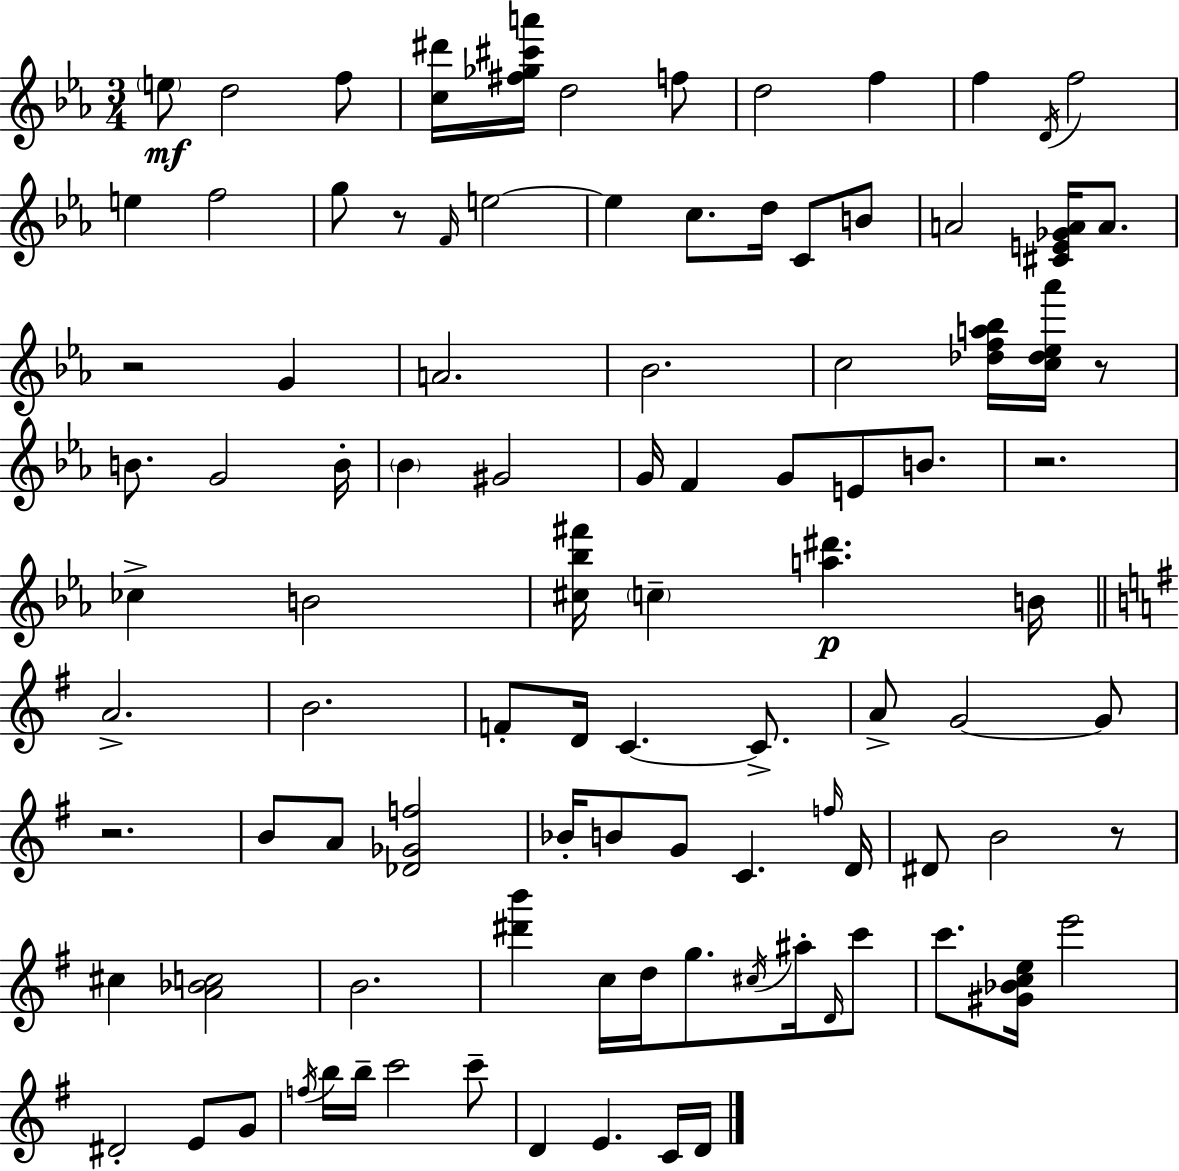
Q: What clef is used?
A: treble